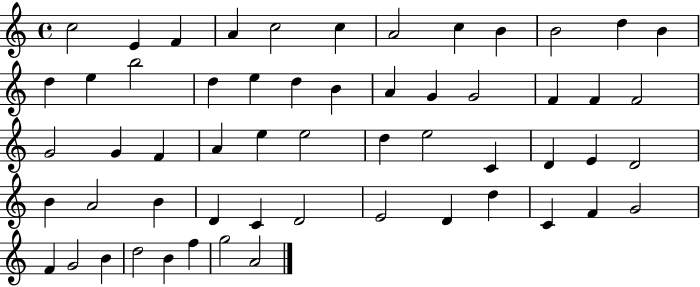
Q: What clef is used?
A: treble